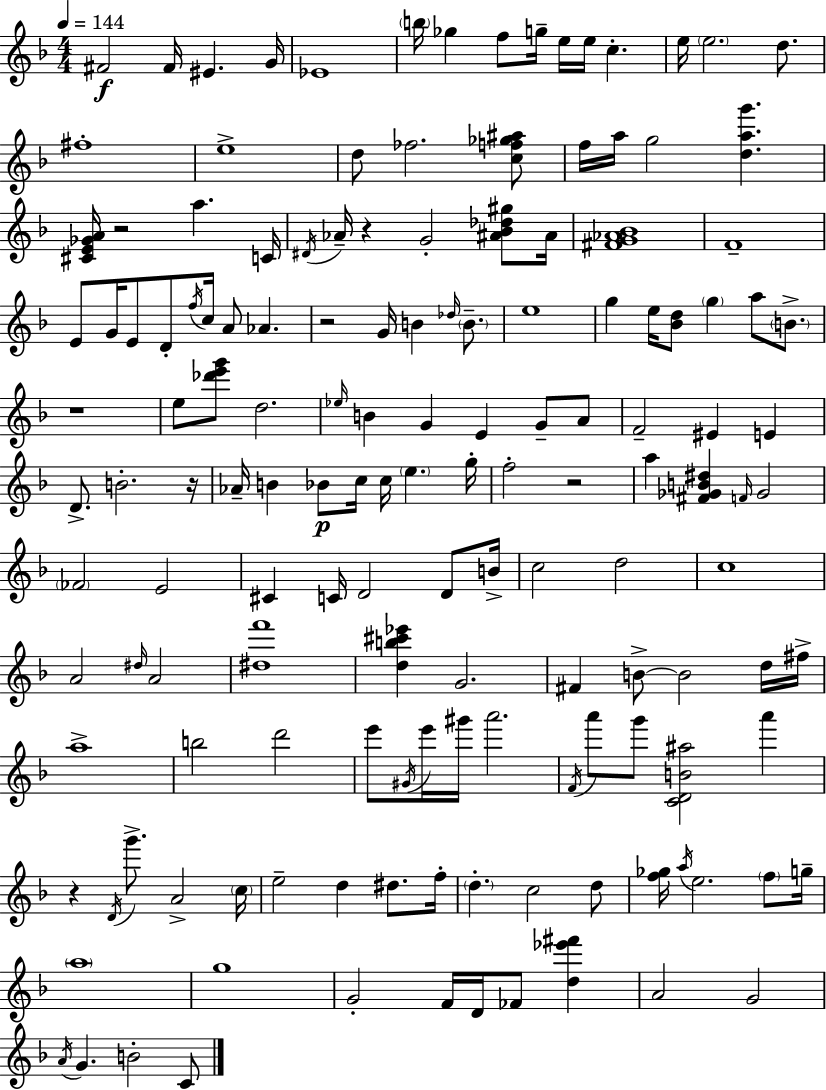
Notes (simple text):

F#4/h F#4/s E#4/q. G4/s Eb4/w B5/s Gb5/q F5/e G5/s E5/s E5/s C5/q. E5/s E5/h. D5/e. F#5/w E5/w D5/e Fb5/h. [C5,F5,Gb5,A#5]/e F5/s A5/s G5/h [D5,A5,G6]/q. [C#4,E4,Gb4,A4]/s R/h A5/q. C4/s {D#4/s} Ab4/s R/q G4/h [A#4,Bb4,Db5,G#5]/e A#4/s [F#4,G4,Ab4,Bb4]/w F4/w E4/e G4/s E4/e D4/e {F5/s} C5/s A4/e Ab4/q. R/h G4/s B4/q {Db5/s} B4/e. E5/w G5/q E5/s [Bb4,D5]/e G5/q A5/e B4/e. R/w E5/e [Db6,E6,G6]/e D5/h. {Eb5/s} B4/q G4/q E4/q G4/e A4/e F4/h E#4/q E4/q D4/e. B4/h. R/s Ab4/s B4/q Bb4/e C5/s C5/s E5/q. G5/s F5/h R/h A5/q [F#4,Gb4,B4,D#5]/q {F4/s} Gb4/h Fb4/h E4/h C#4/q C4/s D4/h D4/e B4/s C5/h D5/h C5/w A4/h {D#5/s} A4/h [D#5,F6]/w [D5,B5,C#6,Eb6]/q G4/h. F#4/q B4/e B4/h D5/s F#5/s A5/w B5/h D6/h E6/e {G#4/s} E6/s G#6/s A6/h. {F4/s} A6/e G6/e [C4,D4,B4,A#5]/h A6/q R/q {D4/s} G6/e. A4/h C5/s E5/h D5/q D#5/e. F5/s D5/q. C5/h D5/e [F5,Gb5]/s {A5/s} E5/h. F5/e G5/s A5/w G5/w G4/h F4/s D4/s Fb4/e [D5,Eb6,F#6]/q A4/h G4/h {A4/s} G4/q. B4/h C4/e